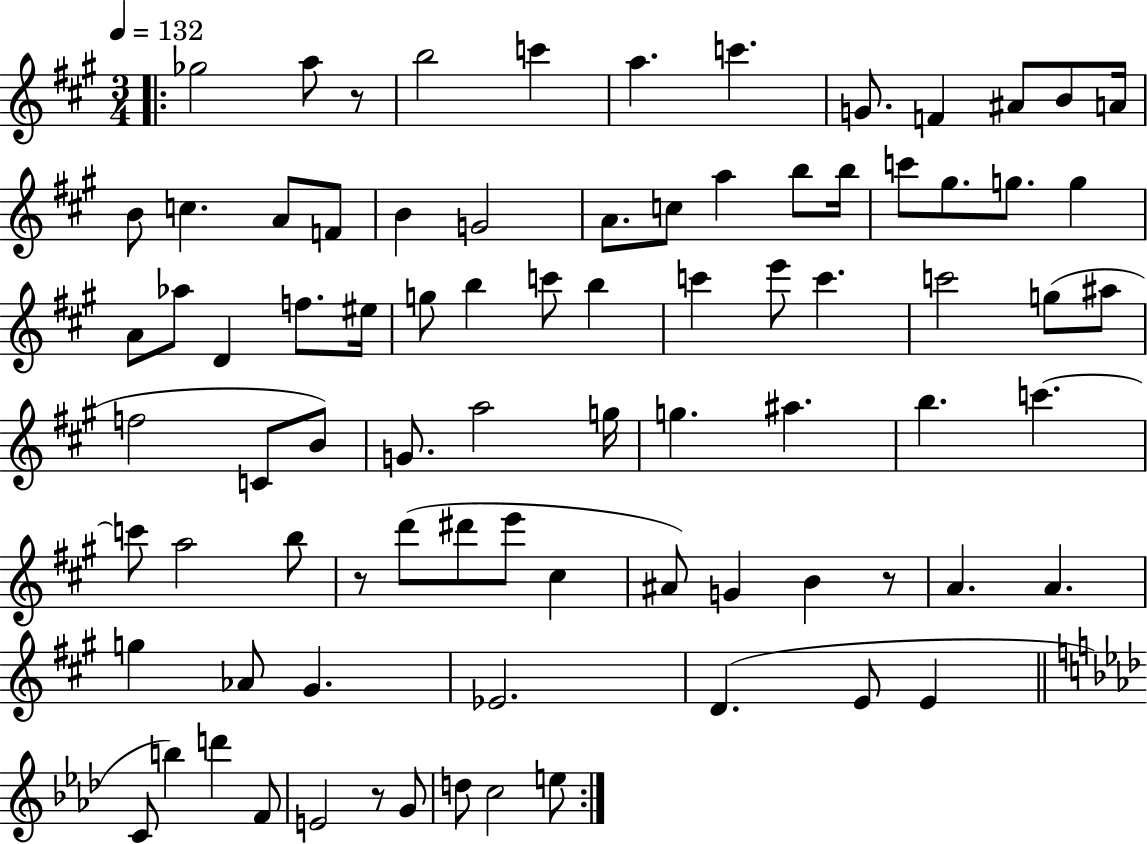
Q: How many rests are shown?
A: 4